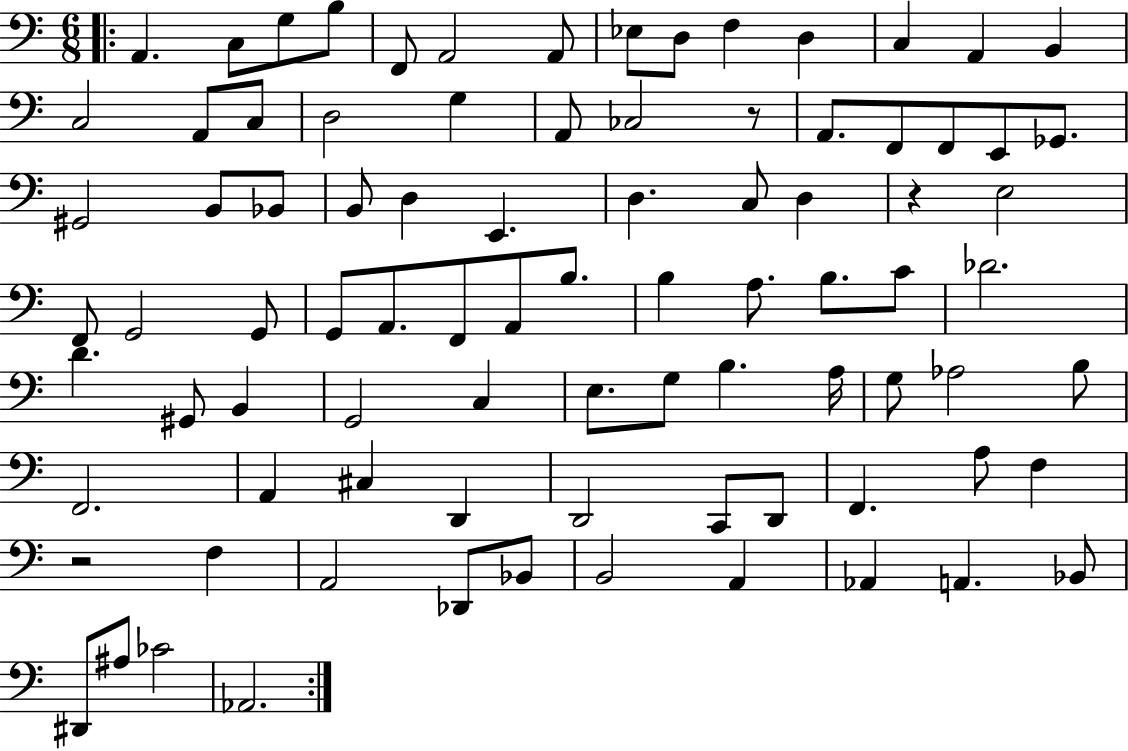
{
  \clef bass
  \numericTimeSignature
  \time 6/8
  \key c \major
  \repeat volta 2 { \bar ".|:" a,4. c8 g8 b8 | f,8 a,2 a,8 | ees8 d8 f4 d4 | c4 a,4 b,4 | \break c2 a,8 c8 | d2 g4 | a,8 ces2 r8 | a,8. f,8 f,8 e,8 ges,8. | \break gis,2 b,8 bes,8 | b,8 d4 e,4. | d4. c8 d4 | r4 e2 | \break f,8 g,2 g,8 | g,8 a,8. f,8 a,8 b8. | b4 a8. b8. c'8 | des'2. | \break d'4. gis,8 b,4 | g,2 c4 | e8. g8 b4. a16 | g8 aes2 b8 | \break f,2. | a,4 cis4 d,4 | d,2 c,8 d,8 | f,4. a8 f4 | \break r2 f4 | a,2 des,8 bes,8 | b,2 a,4 | aes,4 a,4. bes,8 | \break dis,8 ais8 ces'2 | aes,2. | }
}